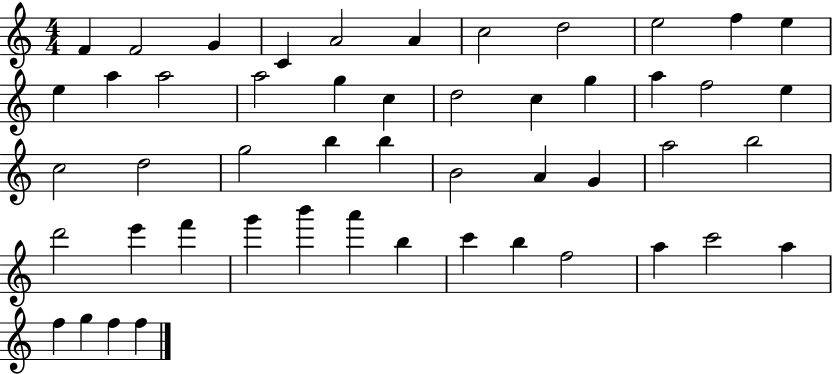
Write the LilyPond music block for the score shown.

{
  \clef treble
  \numericTimeSignature
  \time 4/4
  \key c \major
  f'4 f'2 g'4 | c'4 a'2 a'4 | c''2 d''2 | e''2 f''4 e''4 | \break e''4 a''4 a''2 | a''2 g''4 c''4 | d''2 c''4 g''4 | a''4 f''2 e''4 | \break c''2 d''2 | g''2 b''4 b''4 | b'2 a'4 g'4 | a''2 b''2 | \break d'''2 e'''4 f'''4 | g'''4 b'''4 a'''4 b''4 | c'''4 b''4 f''2 | a''4 c'''2 a''4 | \break f''4 g''4 f''4 f''4 | \bar "|."
}